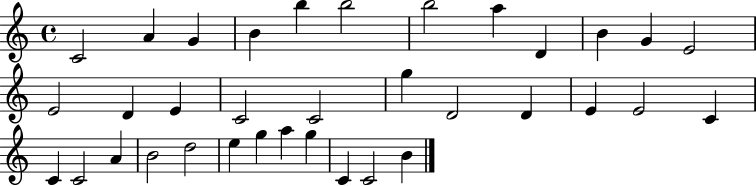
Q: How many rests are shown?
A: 0